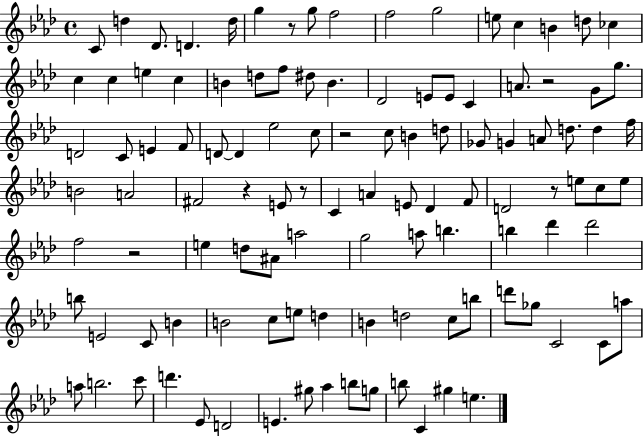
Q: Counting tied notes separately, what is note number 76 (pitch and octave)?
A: B4